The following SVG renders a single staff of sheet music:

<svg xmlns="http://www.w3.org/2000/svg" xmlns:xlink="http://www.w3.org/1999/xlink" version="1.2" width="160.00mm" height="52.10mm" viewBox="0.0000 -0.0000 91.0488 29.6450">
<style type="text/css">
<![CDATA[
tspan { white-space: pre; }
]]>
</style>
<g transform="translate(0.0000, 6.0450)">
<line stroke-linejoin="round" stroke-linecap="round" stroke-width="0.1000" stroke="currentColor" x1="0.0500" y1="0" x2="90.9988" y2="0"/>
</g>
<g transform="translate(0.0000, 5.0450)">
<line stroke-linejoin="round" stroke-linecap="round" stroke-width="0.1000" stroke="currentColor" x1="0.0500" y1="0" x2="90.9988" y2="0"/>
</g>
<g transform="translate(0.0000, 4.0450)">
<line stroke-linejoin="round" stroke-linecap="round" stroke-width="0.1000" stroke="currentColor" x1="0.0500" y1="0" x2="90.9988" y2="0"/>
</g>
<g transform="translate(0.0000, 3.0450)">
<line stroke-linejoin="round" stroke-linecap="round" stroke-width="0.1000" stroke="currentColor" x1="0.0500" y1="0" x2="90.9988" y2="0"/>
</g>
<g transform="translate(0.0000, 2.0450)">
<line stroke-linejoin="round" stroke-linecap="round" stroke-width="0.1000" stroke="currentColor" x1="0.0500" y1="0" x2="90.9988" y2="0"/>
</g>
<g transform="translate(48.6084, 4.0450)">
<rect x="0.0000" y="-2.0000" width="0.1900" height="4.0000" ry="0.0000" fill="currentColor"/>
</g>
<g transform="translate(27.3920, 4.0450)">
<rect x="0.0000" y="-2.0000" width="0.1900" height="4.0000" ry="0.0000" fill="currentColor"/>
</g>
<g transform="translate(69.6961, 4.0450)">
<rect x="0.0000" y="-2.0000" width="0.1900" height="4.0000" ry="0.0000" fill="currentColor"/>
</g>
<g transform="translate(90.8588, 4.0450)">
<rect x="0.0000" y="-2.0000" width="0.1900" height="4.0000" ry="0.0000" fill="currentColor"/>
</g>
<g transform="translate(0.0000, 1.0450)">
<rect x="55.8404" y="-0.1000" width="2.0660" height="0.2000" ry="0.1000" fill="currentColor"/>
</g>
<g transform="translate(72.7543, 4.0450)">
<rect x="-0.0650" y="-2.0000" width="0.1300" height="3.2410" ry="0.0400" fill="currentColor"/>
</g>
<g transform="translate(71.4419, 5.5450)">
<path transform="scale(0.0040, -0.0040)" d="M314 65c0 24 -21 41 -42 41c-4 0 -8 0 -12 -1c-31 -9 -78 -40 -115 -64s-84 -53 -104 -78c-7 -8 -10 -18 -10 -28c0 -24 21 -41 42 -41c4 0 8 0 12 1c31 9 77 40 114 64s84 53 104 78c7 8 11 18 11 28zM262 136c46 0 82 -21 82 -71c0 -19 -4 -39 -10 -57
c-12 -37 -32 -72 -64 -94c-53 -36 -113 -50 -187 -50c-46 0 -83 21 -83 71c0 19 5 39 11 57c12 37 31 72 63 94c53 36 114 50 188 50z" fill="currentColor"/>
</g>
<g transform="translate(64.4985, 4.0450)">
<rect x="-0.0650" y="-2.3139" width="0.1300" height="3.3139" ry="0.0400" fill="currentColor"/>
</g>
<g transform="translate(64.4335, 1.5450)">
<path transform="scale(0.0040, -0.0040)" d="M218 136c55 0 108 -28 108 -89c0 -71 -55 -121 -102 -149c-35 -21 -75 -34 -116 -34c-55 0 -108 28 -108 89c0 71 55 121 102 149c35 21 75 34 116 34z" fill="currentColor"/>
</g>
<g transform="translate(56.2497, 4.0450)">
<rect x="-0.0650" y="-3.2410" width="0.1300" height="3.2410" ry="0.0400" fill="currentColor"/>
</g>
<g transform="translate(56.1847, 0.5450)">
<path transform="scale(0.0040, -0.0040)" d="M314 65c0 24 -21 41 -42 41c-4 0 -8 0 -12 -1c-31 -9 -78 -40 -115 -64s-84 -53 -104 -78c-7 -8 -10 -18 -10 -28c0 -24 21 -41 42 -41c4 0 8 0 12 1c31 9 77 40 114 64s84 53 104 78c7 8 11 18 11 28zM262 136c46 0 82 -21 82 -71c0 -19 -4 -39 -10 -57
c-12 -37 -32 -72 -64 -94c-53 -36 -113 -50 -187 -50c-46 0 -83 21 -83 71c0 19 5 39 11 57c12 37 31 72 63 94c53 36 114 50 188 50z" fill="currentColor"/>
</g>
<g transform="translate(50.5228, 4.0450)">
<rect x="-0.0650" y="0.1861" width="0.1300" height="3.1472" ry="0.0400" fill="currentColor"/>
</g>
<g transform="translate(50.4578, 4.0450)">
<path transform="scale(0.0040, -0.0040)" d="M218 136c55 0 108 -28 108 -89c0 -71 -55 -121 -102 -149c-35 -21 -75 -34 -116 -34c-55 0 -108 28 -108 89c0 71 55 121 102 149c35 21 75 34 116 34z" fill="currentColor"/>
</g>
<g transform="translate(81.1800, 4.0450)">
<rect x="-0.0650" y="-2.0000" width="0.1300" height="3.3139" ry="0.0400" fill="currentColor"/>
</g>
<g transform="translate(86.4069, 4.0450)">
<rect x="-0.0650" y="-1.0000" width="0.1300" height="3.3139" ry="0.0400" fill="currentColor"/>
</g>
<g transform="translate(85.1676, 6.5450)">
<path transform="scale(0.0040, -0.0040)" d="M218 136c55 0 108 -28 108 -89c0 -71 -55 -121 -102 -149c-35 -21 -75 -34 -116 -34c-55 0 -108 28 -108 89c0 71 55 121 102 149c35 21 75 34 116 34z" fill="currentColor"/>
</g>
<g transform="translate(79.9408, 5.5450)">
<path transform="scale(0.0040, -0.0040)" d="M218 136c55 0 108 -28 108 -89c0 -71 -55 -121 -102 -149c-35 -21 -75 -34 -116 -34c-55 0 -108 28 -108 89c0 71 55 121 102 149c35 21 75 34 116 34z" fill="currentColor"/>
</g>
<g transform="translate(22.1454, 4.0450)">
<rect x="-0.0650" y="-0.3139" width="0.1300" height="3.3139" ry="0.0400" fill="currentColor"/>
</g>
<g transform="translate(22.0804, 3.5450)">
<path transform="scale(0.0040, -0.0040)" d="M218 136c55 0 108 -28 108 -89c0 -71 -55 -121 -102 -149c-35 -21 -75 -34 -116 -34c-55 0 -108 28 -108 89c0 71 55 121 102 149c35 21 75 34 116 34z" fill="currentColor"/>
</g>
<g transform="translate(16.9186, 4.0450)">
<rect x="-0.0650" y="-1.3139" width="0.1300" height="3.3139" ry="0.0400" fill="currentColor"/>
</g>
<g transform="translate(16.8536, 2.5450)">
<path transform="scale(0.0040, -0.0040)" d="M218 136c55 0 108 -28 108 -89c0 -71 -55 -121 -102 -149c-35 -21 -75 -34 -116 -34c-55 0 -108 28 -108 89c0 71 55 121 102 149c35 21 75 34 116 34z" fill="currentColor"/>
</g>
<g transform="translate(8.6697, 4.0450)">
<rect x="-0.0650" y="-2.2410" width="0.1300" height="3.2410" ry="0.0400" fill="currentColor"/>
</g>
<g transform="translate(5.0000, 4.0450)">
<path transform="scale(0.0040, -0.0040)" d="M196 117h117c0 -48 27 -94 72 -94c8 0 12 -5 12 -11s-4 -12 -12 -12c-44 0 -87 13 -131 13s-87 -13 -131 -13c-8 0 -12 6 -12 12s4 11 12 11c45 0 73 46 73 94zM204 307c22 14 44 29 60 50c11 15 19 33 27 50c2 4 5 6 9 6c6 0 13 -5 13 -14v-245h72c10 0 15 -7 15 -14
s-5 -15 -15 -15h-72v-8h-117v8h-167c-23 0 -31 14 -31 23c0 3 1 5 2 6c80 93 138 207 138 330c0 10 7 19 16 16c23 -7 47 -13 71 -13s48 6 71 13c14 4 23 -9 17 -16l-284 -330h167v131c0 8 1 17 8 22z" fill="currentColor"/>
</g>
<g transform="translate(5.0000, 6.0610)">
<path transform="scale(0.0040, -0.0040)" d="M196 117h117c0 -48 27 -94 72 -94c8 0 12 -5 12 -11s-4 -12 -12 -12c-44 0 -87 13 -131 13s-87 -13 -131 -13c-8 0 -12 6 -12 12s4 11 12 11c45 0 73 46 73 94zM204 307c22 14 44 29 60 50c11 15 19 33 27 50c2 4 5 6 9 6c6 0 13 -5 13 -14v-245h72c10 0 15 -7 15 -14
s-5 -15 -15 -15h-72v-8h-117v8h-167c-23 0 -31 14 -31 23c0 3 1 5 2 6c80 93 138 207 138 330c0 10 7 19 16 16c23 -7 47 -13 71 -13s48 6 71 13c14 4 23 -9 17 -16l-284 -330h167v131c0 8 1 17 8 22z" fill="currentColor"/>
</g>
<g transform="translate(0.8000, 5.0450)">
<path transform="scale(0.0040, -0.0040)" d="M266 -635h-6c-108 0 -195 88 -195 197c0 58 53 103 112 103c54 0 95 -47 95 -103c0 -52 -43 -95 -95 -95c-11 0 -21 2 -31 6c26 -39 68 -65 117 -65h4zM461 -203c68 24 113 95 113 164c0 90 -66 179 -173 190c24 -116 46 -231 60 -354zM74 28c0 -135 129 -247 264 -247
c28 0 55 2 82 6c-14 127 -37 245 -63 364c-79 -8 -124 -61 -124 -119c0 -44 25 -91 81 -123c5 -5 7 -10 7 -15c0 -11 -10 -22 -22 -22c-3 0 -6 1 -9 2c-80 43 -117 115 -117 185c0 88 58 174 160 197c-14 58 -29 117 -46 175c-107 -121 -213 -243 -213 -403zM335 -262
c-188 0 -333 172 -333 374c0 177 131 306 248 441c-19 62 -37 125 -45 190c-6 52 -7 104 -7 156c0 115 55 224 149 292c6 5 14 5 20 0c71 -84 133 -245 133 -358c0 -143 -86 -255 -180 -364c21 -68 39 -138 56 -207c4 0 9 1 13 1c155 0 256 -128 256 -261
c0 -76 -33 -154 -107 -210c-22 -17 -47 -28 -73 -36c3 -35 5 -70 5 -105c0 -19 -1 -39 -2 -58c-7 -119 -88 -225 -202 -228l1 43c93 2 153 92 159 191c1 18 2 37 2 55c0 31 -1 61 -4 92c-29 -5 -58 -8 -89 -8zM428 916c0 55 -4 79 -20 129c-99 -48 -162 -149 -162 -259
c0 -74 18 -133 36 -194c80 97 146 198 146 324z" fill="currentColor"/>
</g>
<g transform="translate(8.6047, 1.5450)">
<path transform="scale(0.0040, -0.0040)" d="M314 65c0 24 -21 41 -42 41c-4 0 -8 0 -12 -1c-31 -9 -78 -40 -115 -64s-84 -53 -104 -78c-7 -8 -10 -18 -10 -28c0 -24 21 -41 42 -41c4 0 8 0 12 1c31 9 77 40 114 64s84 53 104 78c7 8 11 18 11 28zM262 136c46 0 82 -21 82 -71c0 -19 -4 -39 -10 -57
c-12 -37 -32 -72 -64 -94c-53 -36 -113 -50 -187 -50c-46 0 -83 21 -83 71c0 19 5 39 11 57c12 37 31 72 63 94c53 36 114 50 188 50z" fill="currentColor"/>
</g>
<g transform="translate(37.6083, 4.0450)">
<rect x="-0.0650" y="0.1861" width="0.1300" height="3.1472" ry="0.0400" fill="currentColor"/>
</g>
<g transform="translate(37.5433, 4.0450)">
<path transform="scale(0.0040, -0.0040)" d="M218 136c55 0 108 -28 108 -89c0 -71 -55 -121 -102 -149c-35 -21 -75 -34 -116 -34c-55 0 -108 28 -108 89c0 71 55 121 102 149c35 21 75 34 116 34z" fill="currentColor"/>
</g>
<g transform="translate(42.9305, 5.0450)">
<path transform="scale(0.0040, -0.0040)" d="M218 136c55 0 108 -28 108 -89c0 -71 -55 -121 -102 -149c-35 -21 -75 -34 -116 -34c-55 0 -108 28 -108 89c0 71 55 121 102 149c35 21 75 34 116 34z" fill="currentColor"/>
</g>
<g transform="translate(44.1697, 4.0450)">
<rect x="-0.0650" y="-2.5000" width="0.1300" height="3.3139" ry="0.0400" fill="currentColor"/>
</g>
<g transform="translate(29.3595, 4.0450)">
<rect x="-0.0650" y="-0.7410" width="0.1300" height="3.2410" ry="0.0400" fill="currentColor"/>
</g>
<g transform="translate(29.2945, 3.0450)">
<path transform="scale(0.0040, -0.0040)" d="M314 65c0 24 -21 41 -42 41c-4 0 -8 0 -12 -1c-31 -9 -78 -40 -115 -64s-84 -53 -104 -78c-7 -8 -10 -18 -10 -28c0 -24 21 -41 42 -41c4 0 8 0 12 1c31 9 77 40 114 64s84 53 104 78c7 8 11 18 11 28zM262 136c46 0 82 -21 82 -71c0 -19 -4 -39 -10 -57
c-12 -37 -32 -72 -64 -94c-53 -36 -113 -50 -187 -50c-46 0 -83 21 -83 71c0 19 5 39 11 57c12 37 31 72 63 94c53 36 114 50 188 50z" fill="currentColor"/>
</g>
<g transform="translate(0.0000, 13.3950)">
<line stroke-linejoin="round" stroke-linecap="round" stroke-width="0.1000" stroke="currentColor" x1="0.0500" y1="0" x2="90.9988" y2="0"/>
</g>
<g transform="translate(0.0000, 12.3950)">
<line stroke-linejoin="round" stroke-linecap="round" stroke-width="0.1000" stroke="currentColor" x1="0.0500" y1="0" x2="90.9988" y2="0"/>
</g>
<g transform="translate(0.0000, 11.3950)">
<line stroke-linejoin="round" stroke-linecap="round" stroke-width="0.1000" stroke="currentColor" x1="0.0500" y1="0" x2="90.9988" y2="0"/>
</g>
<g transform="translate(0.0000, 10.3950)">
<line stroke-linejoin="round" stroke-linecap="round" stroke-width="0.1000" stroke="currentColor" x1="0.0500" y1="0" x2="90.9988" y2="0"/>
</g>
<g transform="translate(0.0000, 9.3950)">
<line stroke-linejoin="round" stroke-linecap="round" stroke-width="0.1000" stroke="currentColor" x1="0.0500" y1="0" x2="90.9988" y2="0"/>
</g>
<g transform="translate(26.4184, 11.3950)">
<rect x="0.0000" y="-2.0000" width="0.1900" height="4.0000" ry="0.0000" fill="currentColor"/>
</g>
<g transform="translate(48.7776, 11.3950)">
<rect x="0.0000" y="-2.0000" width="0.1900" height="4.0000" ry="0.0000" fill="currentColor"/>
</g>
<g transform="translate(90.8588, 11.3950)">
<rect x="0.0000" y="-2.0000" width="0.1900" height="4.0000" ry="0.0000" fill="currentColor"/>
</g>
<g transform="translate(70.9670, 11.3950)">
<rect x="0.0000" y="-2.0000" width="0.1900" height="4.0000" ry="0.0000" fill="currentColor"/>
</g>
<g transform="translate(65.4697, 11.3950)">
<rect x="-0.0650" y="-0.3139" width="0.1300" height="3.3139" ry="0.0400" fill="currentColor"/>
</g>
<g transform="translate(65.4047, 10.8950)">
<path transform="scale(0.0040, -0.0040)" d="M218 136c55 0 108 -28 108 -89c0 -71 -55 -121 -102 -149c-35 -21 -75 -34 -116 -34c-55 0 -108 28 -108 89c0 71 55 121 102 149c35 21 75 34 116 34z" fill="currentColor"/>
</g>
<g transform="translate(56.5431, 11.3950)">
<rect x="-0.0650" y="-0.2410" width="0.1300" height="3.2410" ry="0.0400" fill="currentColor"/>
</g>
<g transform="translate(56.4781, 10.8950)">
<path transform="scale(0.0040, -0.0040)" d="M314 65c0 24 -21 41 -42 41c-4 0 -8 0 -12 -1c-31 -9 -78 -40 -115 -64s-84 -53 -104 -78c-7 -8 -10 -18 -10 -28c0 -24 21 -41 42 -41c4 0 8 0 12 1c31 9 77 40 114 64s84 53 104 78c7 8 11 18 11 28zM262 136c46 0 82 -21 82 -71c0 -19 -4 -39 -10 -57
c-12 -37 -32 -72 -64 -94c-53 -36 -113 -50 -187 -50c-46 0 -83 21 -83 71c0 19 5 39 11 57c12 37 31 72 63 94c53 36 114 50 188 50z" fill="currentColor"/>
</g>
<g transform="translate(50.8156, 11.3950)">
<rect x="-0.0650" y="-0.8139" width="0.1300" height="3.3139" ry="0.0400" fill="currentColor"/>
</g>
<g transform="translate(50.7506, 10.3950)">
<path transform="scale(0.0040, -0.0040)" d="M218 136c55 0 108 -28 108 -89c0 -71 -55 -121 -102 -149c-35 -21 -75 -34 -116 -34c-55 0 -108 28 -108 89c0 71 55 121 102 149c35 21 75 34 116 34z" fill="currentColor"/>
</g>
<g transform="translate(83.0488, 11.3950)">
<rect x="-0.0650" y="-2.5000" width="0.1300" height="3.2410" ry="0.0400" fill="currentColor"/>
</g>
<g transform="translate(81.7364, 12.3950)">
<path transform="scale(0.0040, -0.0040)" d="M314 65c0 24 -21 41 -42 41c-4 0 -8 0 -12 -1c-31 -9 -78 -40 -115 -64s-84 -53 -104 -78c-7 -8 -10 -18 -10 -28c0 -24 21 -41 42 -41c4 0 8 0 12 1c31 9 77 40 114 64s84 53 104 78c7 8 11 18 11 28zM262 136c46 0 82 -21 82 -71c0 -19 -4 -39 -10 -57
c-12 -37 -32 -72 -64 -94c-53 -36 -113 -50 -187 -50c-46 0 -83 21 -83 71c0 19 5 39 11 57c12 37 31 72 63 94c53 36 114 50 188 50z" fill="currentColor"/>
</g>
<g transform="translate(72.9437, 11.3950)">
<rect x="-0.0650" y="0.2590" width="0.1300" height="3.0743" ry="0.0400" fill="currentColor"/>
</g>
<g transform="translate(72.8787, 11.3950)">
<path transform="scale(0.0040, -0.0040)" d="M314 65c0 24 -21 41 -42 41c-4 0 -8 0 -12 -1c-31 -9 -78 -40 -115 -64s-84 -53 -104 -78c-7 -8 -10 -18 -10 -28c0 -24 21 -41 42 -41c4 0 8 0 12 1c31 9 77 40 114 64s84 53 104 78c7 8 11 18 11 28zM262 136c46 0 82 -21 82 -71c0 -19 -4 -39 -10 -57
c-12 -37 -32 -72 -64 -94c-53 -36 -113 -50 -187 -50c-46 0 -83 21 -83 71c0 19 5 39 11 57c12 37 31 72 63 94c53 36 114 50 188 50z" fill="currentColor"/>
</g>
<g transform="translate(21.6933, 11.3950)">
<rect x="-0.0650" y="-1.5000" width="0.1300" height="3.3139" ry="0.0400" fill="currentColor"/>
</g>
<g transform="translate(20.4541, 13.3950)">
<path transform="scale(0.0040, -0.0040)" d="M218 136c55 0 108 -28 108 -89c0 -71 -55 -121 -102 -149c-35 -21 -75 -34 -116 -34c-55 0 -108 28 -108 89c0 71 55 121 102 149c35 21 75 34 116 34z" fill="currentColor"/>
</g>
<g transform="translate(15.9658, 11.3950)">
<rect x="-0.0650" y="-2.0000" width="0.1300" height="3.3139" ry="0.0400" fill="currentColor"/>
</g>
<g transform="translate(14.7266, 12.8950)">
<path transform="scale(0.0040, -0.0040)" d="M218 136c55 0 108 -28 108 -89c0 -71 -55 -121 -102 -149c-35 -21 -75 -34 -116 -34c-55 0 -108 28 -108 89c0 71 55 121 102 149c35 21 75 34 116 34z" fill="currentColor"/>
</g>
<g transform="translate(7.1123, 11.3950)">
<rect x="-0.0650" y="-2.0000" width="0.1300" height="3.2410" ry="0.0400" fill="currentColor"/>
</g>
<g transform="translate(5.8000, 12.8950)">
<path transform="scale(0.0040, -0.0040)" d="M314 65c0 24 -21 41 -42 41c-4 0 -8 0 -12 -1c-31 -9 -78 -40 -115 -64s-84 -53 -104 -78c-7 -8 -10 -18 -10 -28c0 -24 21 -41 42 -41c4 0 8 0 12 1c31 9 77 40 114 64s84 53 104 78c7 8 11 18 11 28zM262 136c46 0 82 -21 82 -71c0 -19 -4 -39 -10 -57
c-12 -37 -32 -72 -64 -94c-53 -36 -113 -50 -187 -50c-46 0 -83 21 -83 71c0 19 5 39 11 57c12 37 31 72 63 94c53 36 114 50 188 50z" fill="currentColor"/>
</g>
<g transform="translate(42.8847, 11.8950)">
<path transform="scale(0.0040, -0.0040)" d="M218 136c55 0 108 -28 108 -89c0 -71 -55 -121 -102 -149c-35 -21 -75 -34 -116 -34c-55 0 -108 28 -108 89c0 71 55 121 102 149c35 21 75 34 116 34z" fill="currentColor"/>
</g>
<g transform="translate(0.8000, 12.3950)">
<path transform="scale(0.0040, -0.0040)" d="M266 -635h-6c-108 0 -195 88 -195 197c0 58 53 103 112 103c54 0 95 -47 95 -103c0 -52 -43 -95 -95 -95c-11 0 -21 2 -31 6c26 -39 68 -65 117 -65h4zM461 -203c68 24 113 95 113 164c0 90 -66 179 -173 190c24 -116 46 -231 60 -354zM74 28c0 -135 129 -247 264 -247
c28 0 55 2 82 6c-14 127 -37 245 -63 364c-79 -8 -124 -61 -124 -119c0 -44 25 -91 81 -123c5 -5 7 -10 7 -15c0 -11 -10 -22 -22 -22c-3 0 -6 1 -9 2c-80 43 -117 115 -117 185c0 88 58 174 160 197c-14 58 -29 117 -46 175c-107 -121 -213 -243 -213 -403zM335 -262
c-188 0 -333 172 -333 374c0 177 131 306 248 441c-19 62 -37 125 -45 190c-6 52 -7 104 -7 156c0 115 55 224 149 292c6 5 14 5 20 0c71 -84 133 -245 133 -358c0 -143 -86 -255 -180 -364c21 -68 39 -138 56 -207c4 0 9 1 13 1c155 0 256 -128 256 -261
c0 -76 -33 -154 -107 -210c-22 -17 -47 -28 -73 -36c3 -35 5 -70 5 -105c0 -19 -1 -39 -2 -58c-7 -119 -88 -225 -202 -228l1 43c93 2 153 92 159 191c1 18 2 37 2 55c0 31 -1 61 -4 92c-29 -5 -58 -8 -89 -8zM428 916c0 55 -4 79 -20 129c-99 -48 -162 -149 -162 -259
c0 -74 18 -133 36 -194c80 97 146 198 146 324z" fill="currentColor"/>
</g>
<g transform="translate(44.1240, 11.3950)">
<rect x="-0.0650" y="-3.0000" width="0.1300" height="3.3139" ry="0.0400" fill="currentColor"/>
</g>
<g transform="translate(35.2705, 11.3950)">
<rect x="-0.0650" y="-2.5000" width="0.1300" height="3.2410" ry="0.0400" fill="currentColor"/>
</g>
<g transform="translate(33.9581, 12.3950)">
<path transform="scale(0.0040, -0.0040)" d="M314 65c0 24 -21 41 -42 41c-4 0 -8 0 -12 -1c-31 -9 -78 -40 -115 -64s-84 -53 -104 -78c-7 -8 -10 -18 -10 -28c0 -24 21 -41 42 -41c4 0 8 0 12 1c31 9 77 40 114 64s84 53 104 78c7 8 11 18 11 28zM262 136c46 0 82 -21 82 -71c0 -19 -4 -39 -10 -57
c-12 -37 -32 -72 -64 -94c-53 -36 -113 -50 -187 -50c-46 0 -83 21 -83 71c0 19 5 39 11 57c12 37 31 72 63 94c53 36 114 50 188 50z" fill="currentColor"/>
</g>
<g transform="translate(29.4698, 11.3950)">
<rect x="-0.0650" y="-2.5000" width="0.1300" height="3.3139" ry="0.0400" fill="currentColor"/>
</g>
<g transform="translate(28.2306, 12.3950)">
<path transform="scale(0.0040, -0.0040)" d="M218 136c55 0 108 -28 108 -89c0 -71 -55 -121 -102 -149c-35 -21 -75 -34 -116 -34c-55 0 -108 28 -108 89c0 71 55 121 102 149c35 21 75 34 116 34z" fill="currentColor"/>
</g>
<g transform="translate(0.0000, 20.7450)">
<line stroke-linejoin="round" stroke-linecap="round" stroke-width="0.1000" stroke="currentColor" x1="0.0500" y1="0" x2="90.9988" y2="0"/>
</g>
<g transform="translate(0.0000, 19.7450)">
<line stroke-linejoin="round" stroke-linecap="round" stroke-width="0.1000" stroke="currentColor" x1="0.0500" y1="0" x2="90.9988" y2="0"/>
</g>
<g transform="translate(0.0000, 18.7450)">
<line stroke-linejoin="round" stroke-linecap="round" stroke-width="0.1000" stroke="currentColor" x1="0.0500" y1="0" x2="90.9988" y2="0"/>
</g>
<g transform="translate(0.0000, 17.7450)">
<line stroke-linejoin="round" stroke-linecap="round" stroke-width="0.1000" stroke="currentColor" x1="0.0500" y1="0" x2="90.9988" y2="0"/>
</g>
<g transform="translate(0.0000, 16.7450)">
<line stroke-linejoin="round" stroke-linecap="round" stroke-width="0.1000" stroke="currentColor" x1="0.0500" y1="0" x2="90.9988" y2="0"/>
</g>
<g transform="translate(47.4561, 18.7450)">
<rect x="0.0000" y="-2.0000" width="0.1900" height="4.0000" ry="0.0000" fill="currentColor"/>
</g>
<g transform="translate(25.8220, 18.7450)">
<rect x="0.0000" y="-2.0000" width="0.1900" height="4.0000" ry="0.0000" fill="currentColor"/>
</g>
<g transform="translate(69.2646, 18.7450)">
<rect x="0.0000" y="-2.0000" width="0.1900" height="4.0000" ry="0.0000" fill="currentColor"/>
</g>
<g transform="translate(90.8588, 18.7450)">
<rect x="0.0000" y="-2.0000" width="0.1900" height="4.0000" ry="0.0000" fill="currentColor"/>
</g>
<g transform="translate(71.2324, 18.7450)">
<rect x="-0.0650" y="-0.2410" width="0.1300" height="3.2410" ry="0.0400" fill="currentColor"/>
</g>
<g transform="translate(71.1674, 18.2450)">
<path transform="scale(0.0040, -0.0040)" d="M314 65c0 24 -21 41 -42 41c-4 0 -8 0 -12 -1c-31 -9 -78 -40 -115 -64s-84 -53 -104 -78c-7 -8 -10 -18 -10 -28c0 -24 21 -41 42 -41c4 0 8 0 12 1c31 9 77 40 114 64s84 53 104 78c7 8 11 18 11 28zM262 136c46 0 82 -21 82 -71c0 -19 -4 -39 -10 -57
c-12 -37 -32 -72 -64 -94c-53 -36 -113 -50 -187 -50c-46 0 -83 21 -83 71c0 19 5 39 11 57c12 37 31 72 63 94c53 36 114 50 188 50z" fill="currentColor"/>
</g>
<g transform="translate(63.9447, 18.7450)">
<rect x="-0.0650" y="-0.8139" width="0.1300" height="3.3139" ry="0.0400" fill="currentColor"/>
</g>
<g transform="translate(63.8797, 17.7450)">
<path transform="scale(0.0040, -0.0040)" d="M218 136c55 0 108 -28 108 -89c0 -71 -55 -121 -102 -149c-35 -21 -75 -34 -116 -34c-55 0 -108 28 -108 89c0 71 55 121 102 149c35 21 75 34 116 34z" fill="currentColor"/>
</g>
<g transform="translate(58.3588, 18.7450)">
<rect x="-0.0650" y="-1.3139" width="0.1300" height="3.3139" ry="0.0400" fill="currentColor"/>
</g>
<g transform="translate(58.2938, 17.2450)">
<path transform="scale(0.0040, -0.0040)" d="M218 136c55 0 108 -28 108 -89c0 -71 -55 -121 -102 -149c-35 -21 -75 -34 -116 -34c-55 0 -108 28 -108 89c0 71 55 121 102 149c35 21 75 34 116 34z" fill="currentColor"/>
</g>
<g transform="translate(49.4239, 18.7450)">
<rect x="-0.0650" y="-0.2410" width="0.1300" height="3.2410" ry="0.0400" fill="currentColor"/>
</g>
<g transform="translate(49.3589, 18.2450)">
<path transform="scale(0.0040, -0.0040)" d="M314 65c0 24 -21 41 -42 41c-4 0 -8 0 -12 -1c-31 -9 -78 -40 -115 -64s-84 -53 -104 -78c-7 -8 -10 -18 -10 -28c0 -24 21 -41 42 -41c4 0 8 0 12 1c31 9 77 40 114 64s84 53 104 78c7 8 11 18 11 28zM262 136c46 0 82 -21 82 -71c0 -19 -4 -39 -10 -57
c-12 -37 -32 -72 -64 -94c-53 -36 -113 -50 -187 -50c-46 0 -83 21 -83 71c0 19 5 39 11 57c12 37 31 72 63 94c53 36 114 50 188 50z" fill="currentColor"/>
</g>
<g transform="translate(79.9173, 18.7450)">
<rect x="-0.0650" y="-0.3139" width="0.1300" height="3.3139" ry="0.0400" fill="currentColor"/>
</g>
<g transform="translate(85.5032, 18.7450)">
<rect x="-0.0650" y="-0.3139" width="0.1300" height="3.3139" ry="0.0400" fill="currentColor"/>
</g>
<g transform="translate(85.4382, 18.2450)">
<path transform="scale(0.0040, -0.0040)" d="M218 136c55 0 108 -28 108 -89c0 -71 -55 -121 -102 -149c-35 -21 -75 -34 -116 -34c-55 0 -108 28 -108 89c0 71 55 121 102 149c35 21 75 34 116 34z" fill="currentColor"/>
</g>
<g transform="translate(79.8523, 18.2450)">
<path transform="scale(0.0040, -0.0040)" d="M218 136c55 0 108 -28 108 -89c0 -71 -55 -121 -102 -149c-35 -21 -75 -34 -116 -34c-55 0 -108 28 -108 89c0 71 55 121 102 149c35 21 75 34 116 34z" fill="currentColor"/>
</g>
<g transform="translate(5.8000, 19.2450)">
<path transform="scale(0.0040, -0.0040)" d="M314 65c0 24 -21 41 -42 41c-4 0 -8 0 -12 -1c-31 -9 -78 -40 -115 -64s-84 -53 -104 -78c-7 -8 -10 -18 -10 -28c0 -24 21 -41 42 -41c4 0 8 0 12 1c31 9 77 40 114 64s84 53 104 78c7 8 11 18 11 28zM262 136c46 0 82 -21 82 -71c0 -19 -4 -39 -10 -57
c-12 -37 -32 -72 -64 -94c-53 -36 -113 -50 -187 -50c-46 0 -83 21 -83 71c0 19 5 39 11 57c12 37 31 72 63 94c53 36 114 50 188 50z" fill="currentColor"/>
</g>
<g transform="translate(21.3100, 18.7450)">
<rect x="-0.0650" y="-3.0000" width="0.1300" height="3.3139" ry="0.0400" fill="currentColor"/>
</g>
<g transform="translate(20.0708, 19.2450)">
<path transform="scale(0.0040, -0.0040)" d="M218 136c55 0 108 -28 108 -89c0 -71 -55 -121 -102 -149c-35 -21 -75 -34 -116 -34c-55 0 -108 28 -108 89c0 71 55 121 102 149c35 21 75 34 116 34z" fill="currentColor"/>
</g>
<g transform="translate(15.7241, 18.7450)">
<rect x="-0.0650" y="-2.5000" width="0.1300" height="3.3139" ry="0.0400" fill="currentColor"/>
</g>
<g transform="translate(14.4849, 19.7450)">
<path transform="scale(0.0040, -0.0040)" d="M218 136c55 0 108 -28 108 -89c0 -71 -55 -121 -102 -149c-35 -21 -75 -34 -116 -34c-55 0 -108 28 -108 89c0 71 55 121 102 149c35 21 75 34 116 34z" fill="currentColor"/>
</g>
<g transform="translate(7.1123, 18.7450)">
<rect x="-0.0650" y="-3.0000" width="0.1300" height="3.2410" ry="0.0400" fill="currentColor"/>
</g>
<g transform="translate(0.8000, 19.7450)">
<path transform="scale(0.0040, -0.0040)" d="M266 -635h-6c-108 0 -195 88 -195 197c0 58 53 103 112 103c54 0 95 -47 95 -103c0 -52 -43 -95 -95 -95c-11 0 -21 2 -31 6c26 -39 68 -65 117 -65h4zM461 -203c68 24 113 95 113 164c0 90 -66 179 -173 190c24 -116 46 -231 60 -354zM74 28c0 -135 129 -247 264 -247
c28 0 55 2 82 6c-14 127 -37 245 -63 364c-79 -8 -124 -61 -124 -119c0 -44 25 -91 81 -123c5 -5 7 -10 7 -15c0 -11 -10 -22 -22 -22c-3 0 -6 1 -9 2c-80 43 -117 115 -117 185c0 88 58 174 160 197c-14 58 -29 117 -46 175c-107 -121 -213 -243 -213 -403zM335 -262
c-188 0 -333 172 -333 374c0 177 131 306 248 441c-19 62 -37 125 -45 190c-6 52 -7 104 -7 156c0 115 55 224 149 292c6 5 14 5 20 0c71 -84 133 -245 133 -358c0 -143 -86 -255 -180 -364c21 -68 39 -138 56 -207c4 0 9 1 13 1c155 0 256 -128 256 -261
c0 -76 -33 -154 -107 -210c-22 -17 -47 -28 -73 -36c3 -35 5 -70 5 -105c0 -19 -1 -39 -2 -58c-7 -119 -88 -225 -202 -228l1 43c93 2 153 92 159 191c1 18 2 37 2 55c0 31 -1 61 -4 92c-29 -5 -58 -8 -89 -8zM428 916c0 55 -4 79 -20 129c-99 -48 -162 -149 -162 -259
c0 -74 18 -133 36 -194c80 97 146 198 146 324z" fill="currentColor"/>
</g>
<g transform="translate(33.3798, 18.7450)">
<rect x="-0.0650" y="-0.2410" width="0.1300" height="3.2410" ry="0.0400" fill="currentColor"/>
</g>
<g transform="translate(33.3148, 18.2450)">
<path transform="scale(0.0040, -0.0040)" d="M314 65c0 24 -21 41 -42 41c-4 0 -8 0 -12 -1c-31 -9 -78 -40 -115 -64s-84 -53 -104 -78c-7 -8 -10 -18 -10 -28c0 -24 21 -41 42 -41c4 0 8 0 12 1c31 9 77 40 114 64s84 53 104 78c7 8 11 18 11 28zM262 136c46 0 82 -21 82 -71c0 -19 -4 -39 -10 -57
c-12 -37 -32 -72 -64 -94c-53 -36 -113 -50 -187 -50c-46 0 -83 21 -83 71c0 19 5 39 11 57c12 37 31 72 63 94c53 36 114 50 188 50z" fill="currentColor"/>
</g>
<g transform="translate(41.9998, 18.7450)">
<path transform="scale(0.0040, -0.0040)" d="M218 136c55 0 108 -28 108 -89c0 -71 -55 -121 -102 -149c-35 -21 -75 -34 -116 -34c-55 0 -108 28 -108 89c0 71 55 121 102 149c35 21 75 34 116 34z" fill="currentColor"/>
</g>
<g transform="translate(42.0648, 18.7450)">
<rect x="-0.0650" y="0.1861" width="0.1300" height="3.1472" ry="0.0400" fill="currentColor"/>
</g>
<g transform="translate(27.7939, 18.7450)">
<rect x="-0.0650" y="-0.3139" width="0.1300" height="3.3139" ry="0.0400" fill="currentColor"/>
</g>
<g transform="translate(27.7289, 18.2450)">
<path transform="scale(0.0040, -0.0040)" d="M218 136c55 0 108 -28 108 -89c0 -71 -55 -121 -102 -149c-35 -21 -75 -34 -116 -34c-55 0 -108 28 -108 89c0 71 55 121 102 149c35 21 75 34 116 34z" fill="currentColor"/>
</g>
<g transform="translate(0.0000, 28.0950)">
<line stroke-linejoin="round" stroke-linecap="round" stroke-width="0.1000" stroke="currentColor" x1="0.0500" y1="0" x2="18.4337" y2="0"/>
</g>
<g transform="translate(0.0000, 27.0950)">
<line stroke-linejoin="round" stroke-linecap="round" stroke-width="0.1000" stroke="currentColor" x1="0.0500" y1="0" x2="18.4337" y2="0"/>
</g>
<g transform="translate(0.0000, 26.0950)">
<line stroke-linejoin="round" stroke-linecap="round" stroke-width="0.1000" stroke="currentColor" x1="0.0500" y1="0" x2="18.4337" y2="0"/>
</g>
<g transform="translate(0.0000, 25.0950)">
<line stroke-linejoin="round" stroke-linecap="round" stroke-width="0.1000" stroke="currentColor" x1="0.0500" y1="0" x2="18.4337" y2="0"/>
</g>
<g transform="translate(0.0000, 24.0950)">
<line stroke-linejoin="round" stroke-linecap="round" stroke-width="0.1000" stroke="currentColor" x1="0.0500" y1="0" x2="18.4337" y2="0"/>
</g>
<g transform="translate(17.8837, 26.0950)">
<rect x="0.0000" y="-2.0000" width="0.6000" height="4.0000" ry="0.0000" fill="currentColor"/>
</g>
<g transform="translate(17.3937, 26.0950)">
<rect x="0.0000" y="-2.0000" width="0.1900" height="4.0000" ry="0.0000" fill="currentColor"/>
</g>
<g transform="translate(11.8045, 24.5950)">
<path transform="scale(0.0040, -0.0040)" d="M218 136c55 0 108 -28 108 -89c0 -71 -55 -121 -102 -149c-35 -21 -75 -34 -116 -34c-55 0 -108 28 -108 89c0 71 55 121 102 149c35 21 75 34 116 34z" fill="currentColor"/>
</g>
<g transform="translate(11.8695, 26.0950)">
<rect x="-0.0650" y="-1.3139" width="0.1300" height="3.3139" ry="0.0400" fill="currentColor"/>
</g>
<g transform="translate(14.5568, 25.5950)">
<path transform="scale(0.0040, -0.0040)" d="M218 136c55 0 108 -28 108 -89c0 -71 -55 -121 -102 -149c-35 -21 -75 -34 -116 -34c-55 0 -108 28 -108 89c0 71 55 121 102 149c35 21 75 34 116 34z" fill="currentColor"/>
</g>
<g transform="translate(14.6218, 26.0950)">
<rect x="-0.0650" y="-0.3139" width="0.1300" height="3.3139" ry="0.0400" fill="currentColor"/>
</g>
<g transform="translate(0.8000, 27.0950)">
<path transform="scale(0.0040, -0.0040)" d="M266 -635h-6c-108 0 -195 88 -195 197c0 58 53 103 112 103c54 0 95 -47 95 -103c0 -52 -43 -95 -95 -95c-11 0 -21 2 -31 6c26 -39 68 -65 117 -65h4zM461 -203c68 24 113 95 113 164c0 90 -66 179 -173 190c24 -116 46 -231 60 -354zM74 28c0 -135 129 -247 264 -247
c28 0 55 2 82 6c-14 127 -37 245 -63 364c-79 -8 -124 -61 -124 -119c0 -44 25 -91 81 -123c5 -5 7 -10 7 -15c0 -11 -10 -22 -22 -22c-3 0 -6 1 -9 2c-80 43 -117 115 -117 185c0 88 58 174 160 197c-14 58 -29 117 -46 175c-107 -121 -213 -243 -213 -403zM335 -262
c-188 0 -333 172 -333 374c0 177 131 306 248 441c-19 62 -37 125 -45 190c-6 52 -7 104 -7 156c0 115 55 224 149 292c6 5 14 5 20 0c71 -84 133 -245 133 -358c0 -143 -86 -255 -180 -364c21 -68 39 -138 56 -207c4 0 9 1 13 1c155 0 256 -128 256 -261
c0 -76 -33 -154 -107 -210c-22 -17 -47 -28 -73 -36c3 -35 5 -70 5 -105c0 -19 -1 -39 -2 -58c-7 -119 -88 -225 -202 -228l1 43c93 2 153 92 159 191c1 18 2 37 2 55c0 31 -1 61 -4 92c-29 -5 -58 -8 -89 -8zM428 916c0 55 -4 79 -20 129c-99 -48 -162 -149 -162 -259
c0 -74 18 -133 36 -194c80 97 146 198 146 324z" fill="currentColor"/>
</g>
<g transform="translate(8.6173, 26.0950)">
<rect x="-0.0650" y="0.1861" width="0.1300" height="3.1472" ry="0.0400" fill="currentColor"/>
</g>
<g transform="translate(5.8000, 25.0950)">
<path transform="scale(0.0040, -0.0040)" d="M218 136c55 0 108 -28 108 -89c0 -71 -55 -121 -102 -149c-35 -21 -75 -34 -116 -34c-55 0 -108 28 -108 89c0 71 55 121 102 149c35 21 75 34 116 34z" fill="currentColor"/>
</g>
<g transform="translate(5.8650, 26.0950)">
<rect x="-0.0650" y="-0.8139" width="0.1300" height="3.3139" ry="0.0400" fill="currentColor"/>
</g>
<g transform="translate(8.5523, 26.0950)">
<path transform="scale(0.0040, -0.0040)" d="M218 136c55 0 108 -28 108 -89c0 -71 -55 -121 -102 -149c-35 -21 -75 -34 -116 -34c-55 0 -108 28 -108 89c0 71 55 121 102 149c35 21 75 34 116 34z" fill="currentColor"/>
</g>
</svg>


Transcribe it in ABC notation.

X:1
T:
M:4/4
L:1/8
K:C
g4 e2 c2 | d4 B2 G2 | B2 b4 g2 | F4 F2 D2 |
F4 F2 E2 | G2 G4 A2 | d2 c4 c2 | B4 G4 |
A4 G2 A2 | c2 c4 B2 | c4 e2 d2 | c4 c2 c2 |
d2 B2 e2 c2 |]